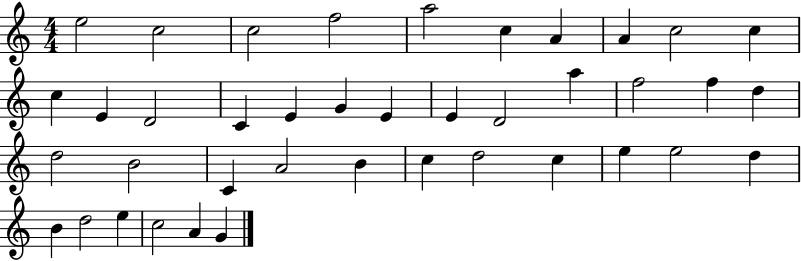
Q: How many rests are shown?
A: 0